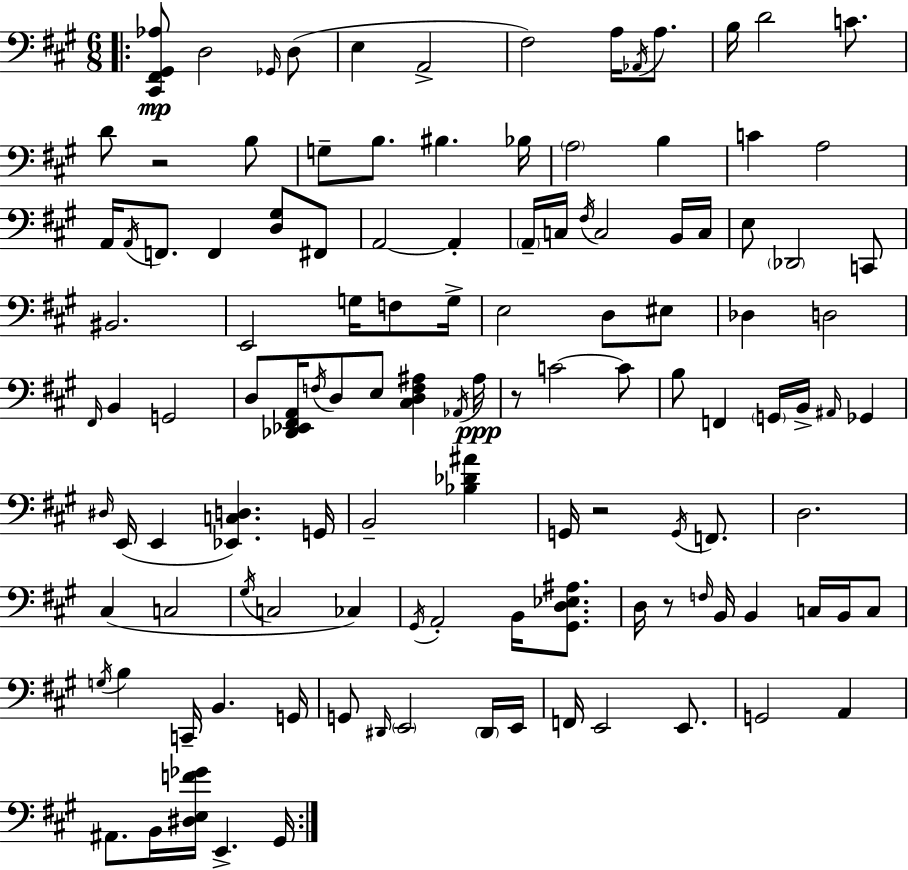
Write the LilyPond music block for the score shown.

{
  \clef bass
  \numericTimeSignature
  \time 6/8
  \key a \major
  \repeat volta 2 { \bar ".|:" <cis, fis, gis, aes>8\mp d2 \grace { ges,16 }( d8 | e4 a,2-> | fis2) a16 \acciaccatura { aes,16 } a8. | b16 d'2 c'8. | \break d'8 r2 b8 | g8-- b8. bis4. bes16 | \parenthesize a2 b4 | c'4 a2 | \break a,16 \acciaccatura { a,16 } f,8. f,4 <d gis>8 fis,8 | a,2~ a,4-. | \parenthesize a,16-- c16 \acciaccatura { fis16 } c2 b,16 c16 | e8 \parenthesize des,2 c,8 | \break bis,2. | e,2 g16 f8 g16-> | e2 d8 eis8 | des4 d2 | \break \grace { fis,16 } b,4 g,2 | d8 <des, ees, fis, a,>16 \acciaccatura { f16 } d8 e8 <cis d f ais>4 \acciaccatura { aes,16 }\ppp ais16 | r8 c'2~ c'8 | b8 f,4 \parenthesize g,16 b,16-> \grace { ais,16 } ges,4 | \break \grace { dis16 }( e,16 e,4 <ees, c d>4.) g,16 | b,2-- <bes des' ais'>4 | g,16 r2 \acciaccatura { g,16 } f,8. | d2. | \break cis4( c2 | \acciaccatura { gis16 } c2 ces4) | \acciaccatura { gis,16 } a,2-. b,16 <gis, d ees ais>8. | d16 r8 \grace { f16 } b,16 b,4 c16 b,16 c8 | \break \acciaccatura { g16 } b4 c,16-- b,4. g,16 | g,8 \grace { dis,16 } \parenthesize e,2 \parenthesize dis,16 e,16 | f,16 e,2 e,8. | g,2 a,4 | \break ais,8. b,16 <dis e f' ges'>16 e,4.-> gis,16 | }
}